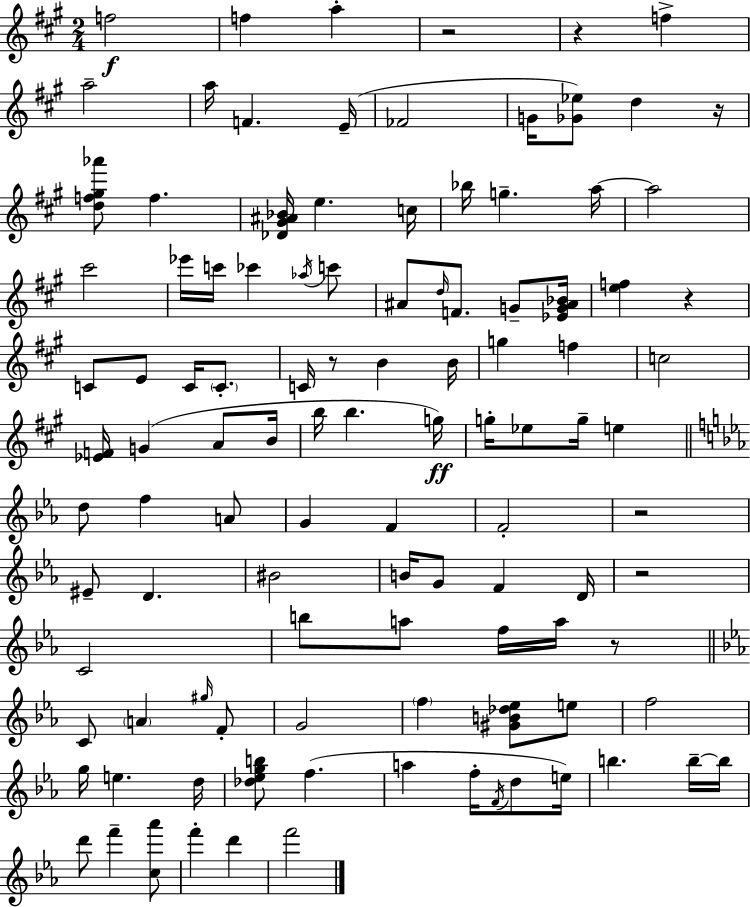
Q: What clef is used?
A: treble